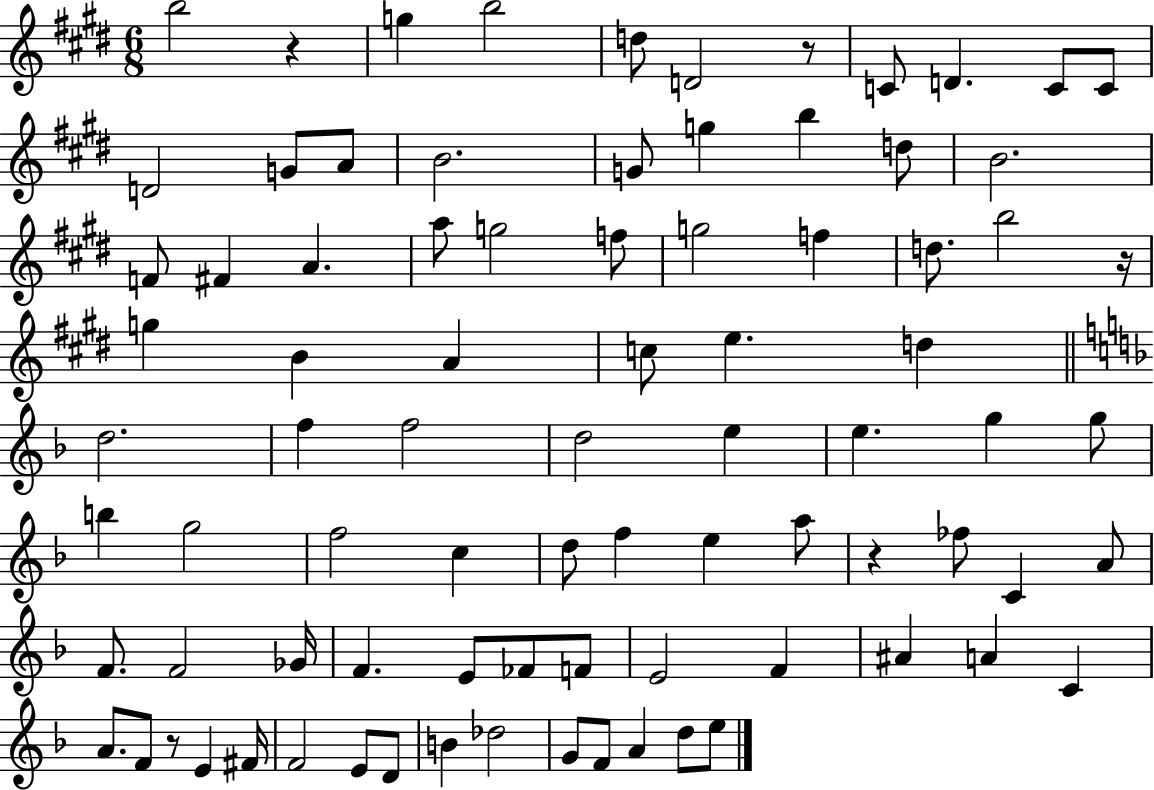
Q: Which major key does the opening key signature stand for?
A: E major